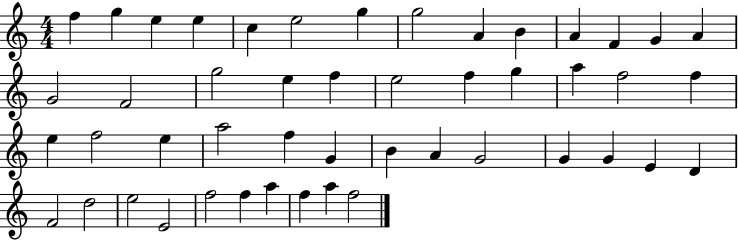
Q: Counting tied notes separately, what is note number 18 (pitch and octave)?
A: E5